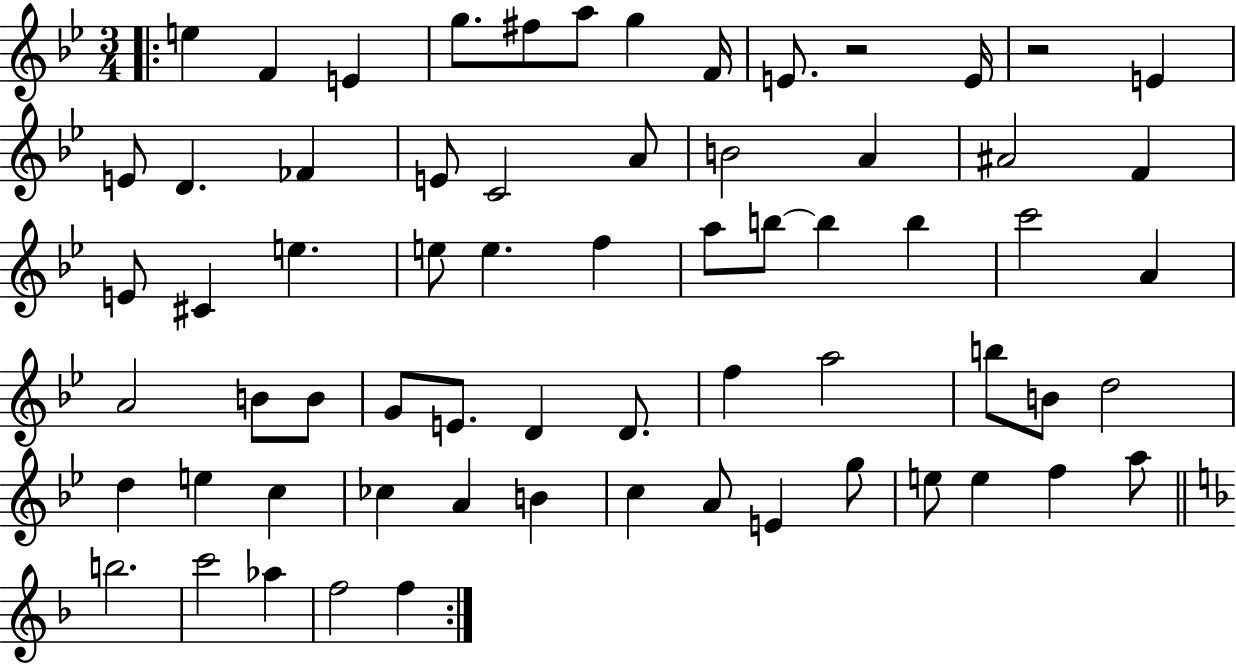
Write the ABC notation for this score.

X:1
T:
M:3/4
L:1/8
K:Bb
|: =e2 F2 =E2 | g3/2 ^f a g2 =F/2 | =E3/2 z4 =E/2 | z4 =E2 |
=E D3 _F2 | =E C4 A | =B4 A2 | ^A4 F2 |
=E ^C2 =e3 | =e =e3 f2 | a =b- =b2 =b2 | c'4 A2 |
A4 =B =B | G =E3/2 D2 D3/2 | f2 a4 | =b =B d4 |
d2 =e2 c2 | _c2 A2 =B2 | c2 A =E2 g | =e =e2 f2 a ||
K:Dm
=b6 | c'4 _a2 | f4 f2 :|